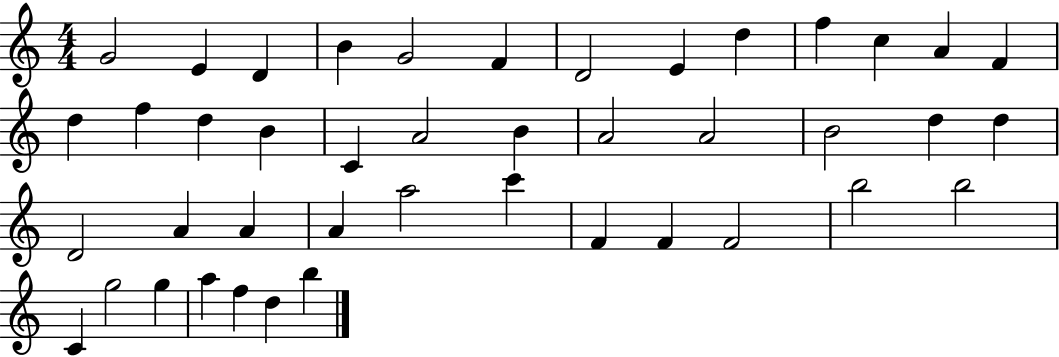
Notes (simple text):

G4/h E4/q D4/q B4/q G4/h F4/q D4/h E4/q D5/q F5/q C5/q A4/q F4/q D5/q F5/q D5/q B4/q C4/q A4/h B4/q A4/h A4/h B4/h D5/q D5/q D4/h A4/q A4/q A4/q A5/h C6/q F4/q F4/q F4/h B5/h B5/h C4/q G5/h G5/q A5/q F5/q D5/q B5/q